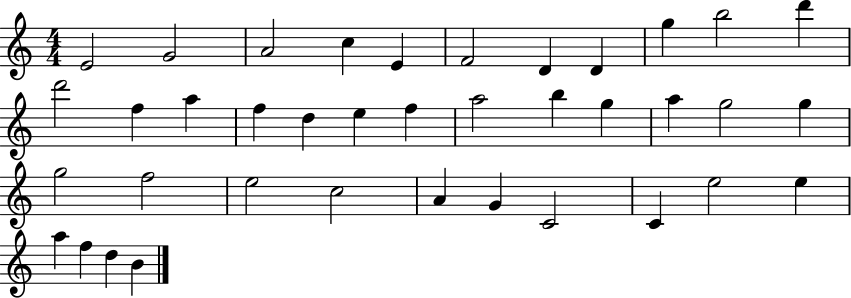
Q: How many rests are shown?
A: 0